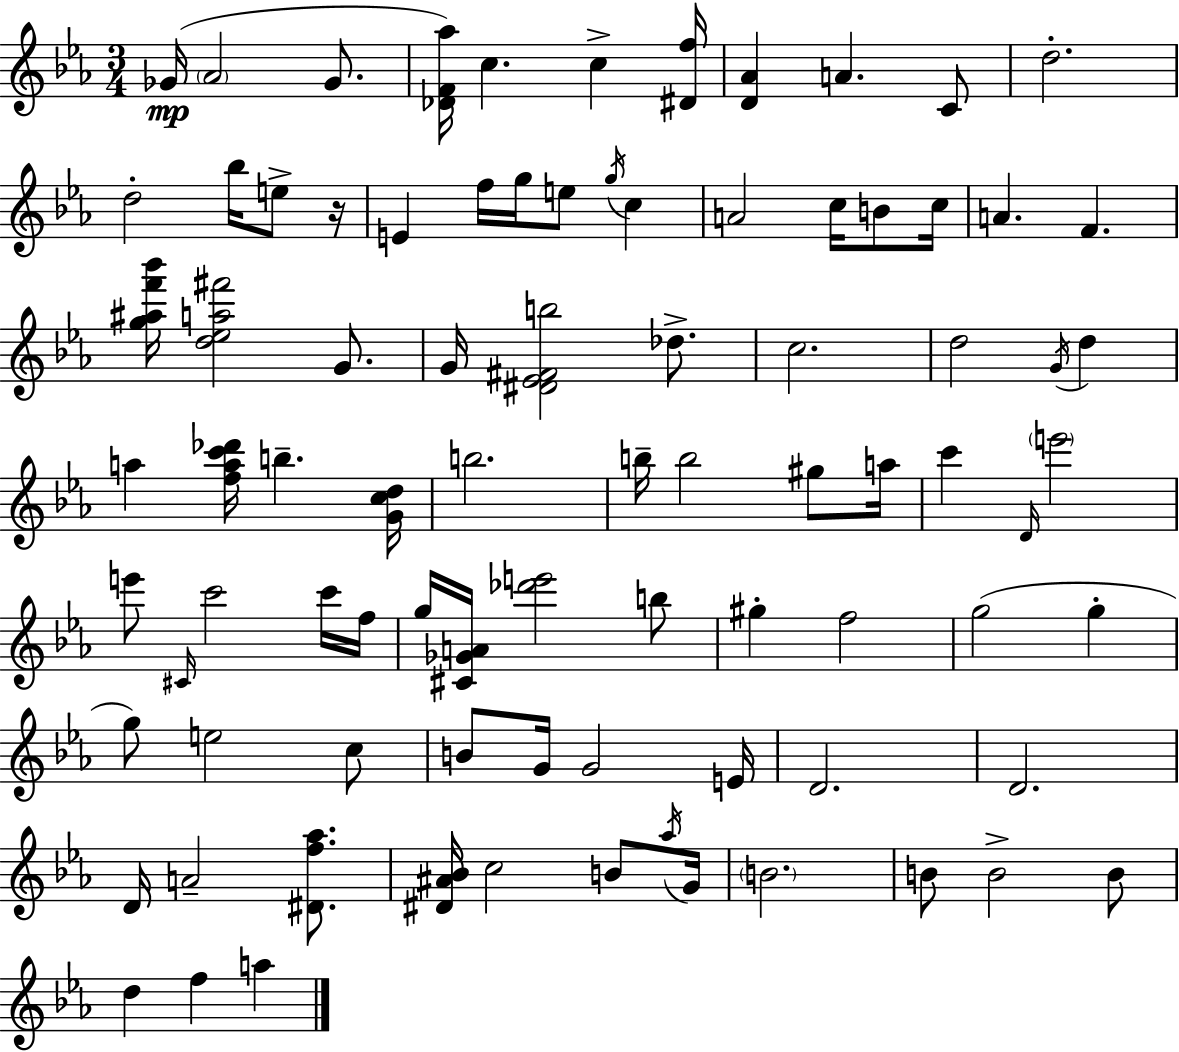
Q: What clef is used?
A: treble